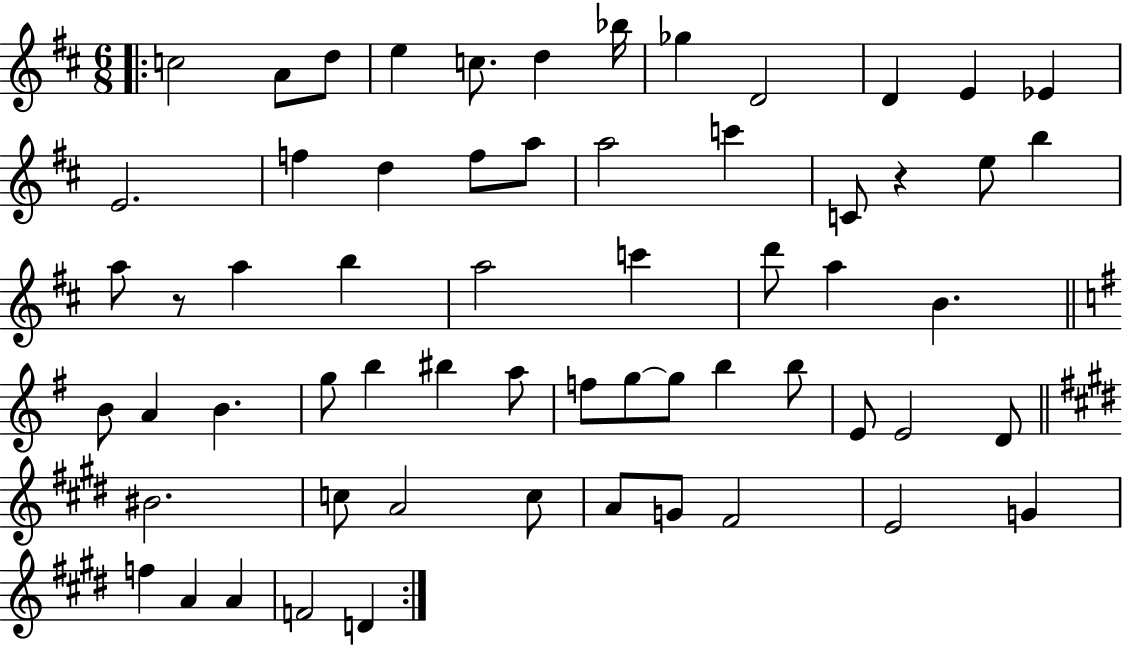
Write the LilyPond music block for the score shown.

{
  \clef treble
  \numericTimeSignature
  \time 6/8
  \key d \major
  \repeat volta 2 { \bar ".|:" c''2 a'8 d''8 | e''4 c''8. d''4 bes''16 | ges''4 d'2 | d'4 e'4 ees'4 | \break e'2. | f''4 d''4 f''8 a''8 | a''2 c'''4 | c'8 r4 e''8 b''4 | \break a''8 r8 a''4 b''4 | a''2 c'''4 | d'''8 a''4 b'4. | \bar "||" \break \key e \minor b'8 a'4 b'4. | g''8 b''4 bis''4 a''8 | f''8 g''8~ g''8 b''4 b''8 | e'8 e'2 d'8 | \break \bar "||" \break \key e \major bis'2. | c''8 a'2 c''8 | a'8 g'8 fis'2 | e'2 g'4 | \break f''4 a'4 a'4 | f'2 d'4 | }
}